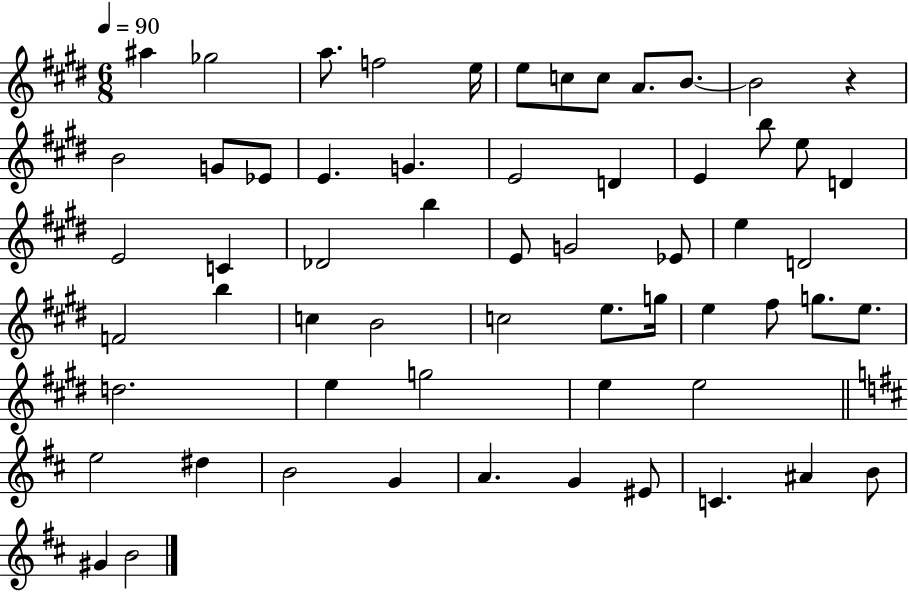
X:1
T:
M:6/8
L:1/8
Q:1/4=90
K:E
^a2 _g4 | a3/2 =f4 e/2 | e =c =c A3/2 B3/2- | B4 z2 |
B4 =G _E | E3 =G3 | E4 =D2 | E2 b e =D2 |
E4 =C2 | _D4 b2 | E =G4 _E | e2 =D4 |
=F4 b2 | =c2 B4 | =c4 e3/2 =g/2 | e2 f =g3/2 e3/2 |
=d6 | e2 =g4 | e2 e4 ||
K:D
e4 ^d2 | B4 G2 | A3 G2 ^E | =C3 ^A2 B |
^G2 B4 |]